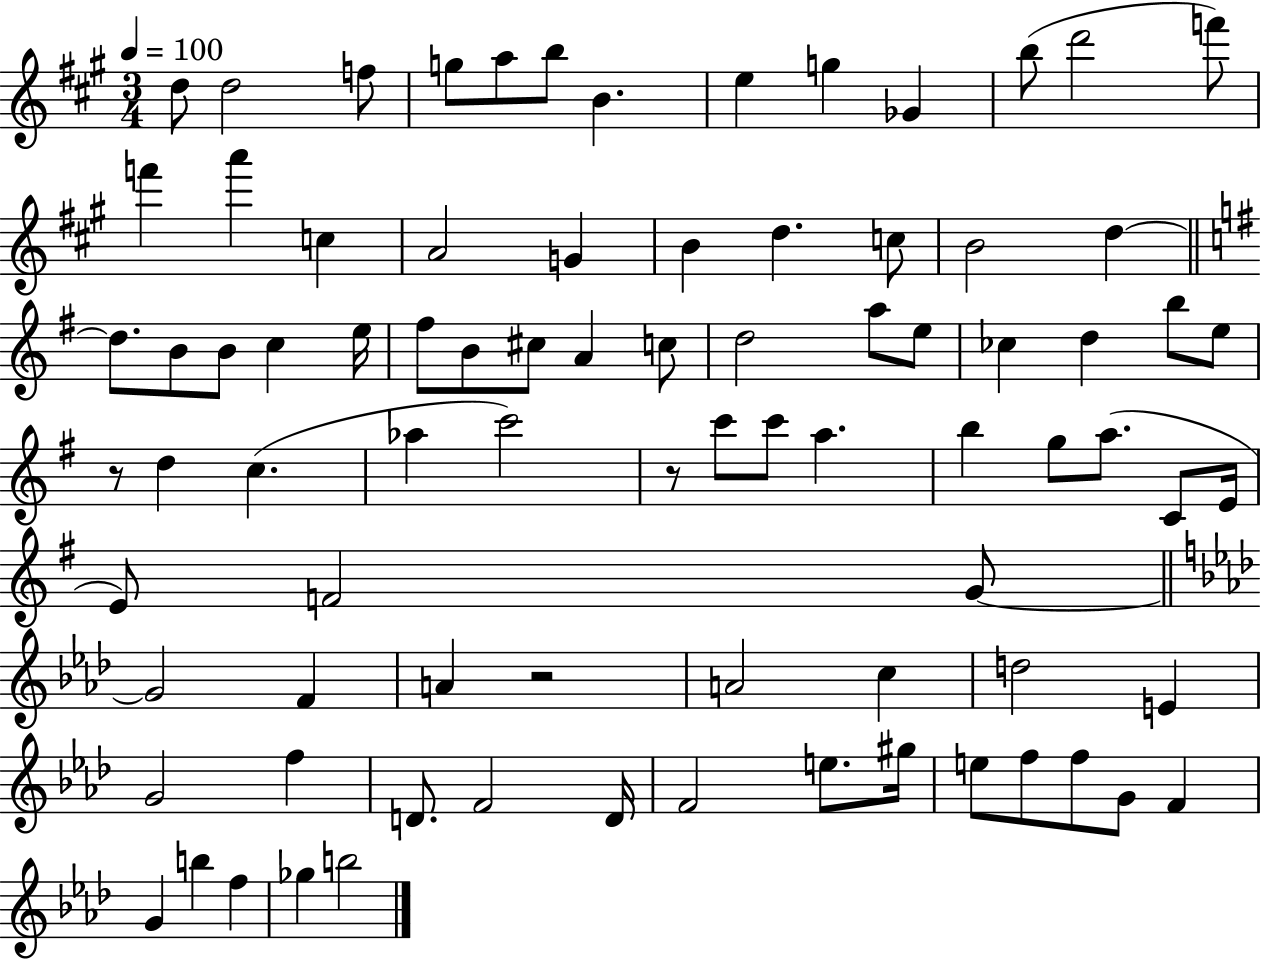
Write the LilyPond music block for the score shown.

{
  \clef treble
  \numericTimeSignature
  \time 3/4
  \key a \major
  \tempo 4 = 100
  d''8 d''2 f''8 | g''8 a''8 b''8 b'4. | e''4 g''4 ges'4 | b''8( d'''2 f'''8) | \break f'''4 a'''4 c''4 | a'2 g'4 | b'4 d''4. c''8 | b'2 d''4~ | \break \bar "||" \break \key e \minor d''8. b'8 b'8 c''4 e''16 | fis''8 b'8 cis''8 a'4 c''8 | d''2 a''8 e''8 | ces''4 d''4 b''8 e''8 | \break r8 d''4 c''4.( | aes''4 c'''2) | r8 c'''8 c'''8 a''4. | b''4 g''8 a''8.( c'8 e'16 | \break e'8) f'2 g'8~ | \bar "||" \break \key aes \major g'2 f'4 | a'4 r2 | a'2 c''4 | d''2 e'4 | \break g'2 f''4 | d'8. f'2 d'16 | f'2 e''8. gis''16 | e''8 f''8 f''8 g'8 f'4 | \break g'4 b''4 f''4 | ges''4 b''2 | \bar "|."
}